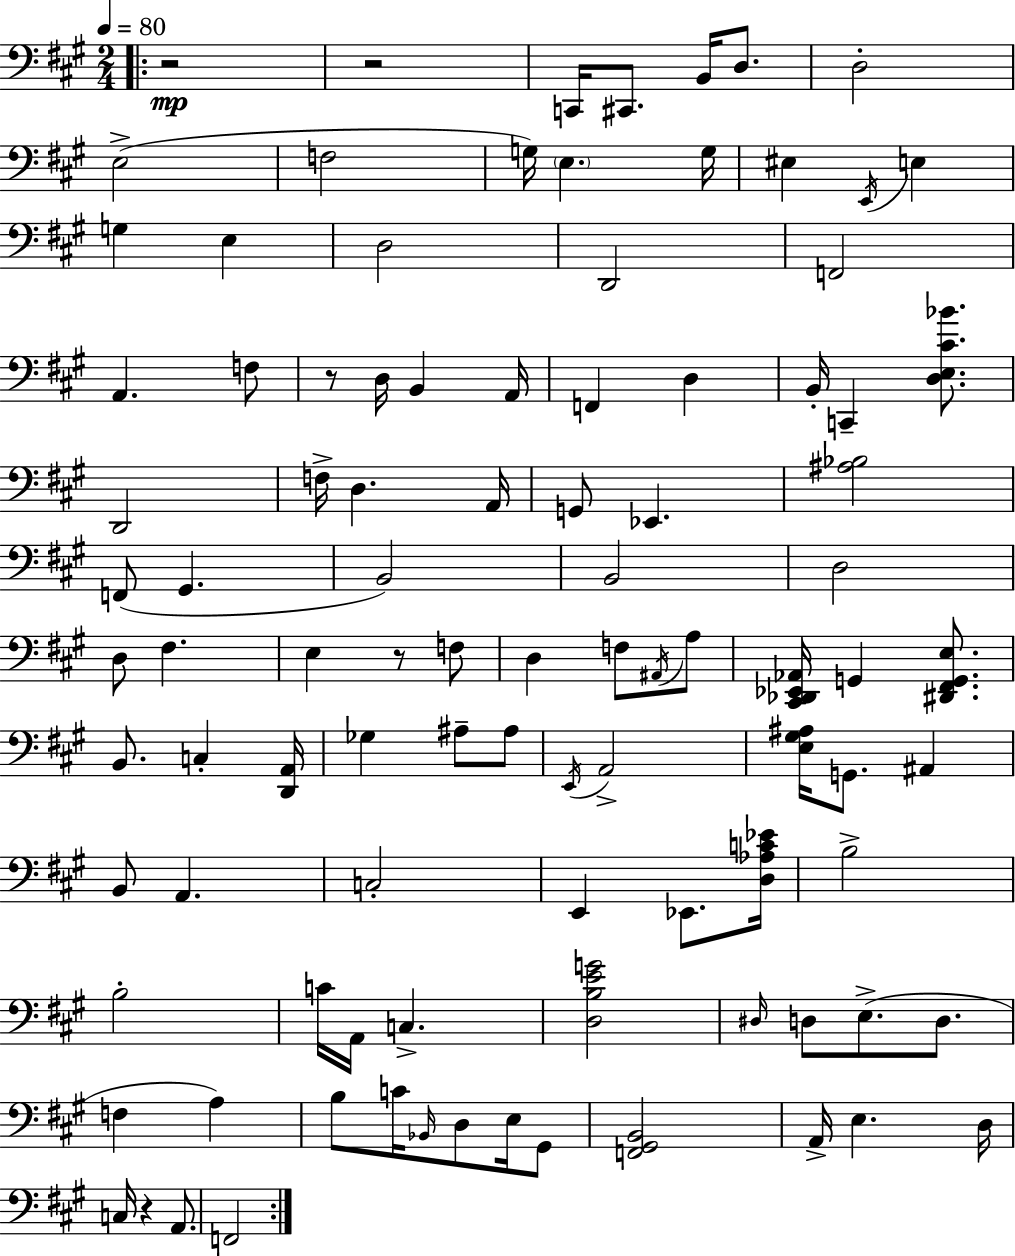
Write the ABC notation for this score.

X:1
T:
M:2/4
L:1/8
Q:1/4=80
K:A clef=bass
|: !mp!z4 | z4 | =C,,/2 ^C,,3/2 B,,/2 D,3/2 | .D,4 |
(!accent!E,4 | =F,4 | =G,/2) E,3 =G,/2 | ^E,2 {/=E,,/2} =E,2 |
=G,2 E,2 | D,4 | D,,4 | =F,,4 |
A,,3 =F, | z D,/2 B,,2 A,,/2 | =F,,2 D,2 | .B,,/2 !tenuto!=C,,2 [D,E,^C_B]3/2 |
D,,4 | !accent!=F,/2 D,3 A,,/2 | =G,, _E,,3 | [^A,_B,]4 |
(=F,, G,,3 | B,,4) | B,,4 | D,4 |
D, F,3 | E,2 z =F, | D,2 =F, {/^A,,/2} =A, | [C,,_D,,_E,,_A,,]/2 =G,,2 [^D,,F,,=G,,=E,]3/2 |
B,,3/2 .=C,2 [D,,A,,]/2 | _G,2 !tenuto!^A, ^A, | {/E,,/2} !accent!A,,4 | [E,G,^A,]/2 =G,,3/2 ^A,,2 |
B,, A,,3 | .=C,4 | E,,2 _E,,3/2 [D,_A,=C_E]/2 | !accent!B,4 |
.B,4 | =C/2 A,,/2 !accent!=C,3 | [D,B,E=G]4 | {^D,/2} =D, (!accent!E,3/2 =D,3/2 |
=F,2 A,2) | B, =C/2 {_B,,/2} D, E,/2 G,, | [=F,,G,,B,,]4 | !accent!A,,/2 E,3 D,/2 |
=C,/2 z2 A,,3/2 | =F,,4 :|